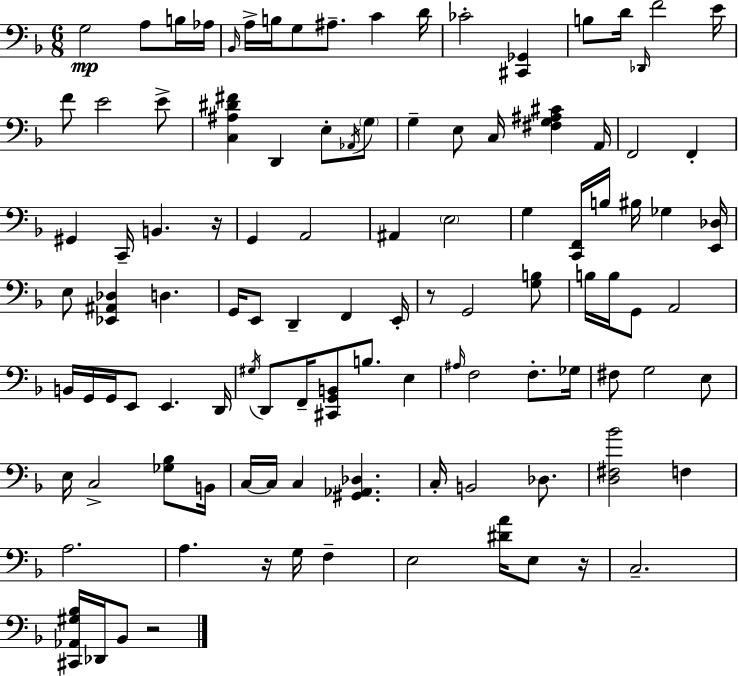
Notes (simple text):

G3/h A3/e B3/s Ab3/s {Bb2/s} A3/s B3/s G3/e A#3/e. C4/q D4/s Cb4/h [C#2,Gb2]/q B3/e D4/s {Db2/s} F4/h E4/s F4/e E4/h E4/e [C3,A#3,D#4,F#4]/q D2/q E3/e {Ab2/s} G3/e G3/q E3/e C3/s [F#3,G3,A#3,C#4]/q A2/s F2/h F2/q G#2/q C2/s B2/q. R/s G2/q A2/h A#2/q E3/h G3/q [C2,F2]/s B3/s B#3/s Gb3/q [E2,Db3]/s E3/e [Eb2,A#2,Db3]/q D3/q. G2/s E2/e D2/q F2/q E2/s R/e G2/h [G3,B3]/e B3/s B3/s G2/e A2/h B2/s G2/s G2/s E2/e E2/q. D2/s {G#3/s} D2/e F2/s [C#2,G2,B2]/e B3/e. E3/q {A#3/s} F3/h F3/e. Gb3/s F#3/e G3/h E3/e E3/s C3/h [Gb3,Bb3]/e B2/s C3/s C3/s C3/q [G#2,Ab2,Db3]/q. C3/s B2/h Db3/e. [D3,F#3,Bb4]/h F3/q A3/h. A3/q. R/s G3/s F3/q E3/h [D#4,A4]/s E3/e R/s C3/h. [C#2,Ab2,G#3,Bb3]/s Db2/s Bb2/e R/h